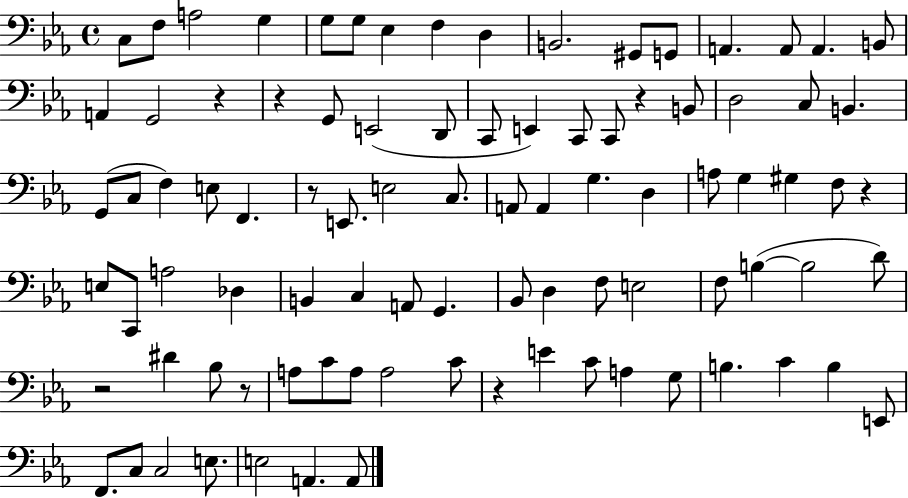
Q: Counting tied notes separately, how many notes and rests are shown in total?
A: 91